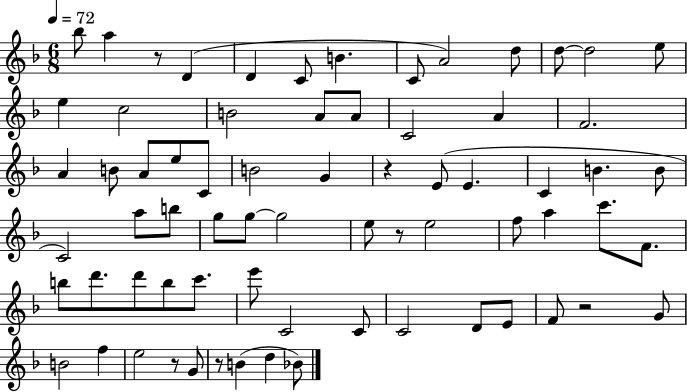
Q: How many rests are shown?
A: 6